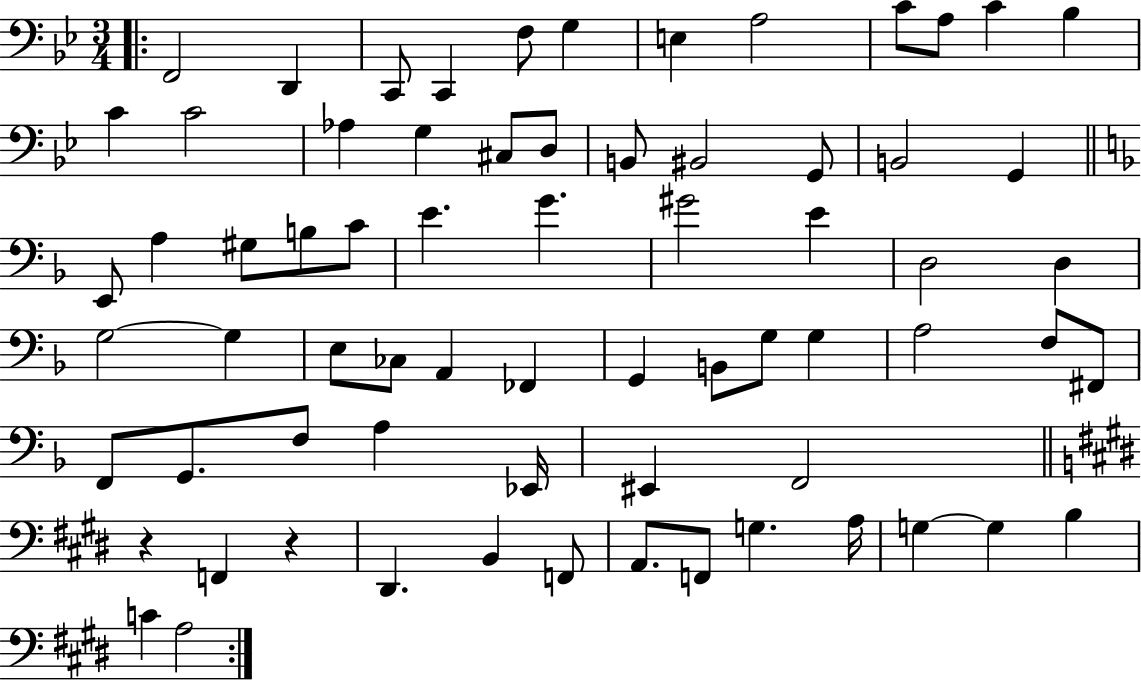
F2/h D2/q C2/e C2/q F3/e G3/q E3/q A3/h C4/e A3/e C4/q Bb3/q C4/q C4/h Ab3/q G3/q C#3/e D3/e B2/e B#2/h G2/e B2/h G2/q E2/e A3/q G#3/e B3/e C4/e E4/q. G4/q. G#4/h E4/q D3/h D3/q G3/h G3/q E3/e Cb3/e A2/q Fb2/q G2/q B2/e G3/e G3/q A3/h F3/e F#2/e F2/e G2/e. F3/e A3/q Eb2/s E#2/q F2/h R/q F2/q R/q D#2/q. B2/q F2/e A2/e. F2/e G3/q. A3/s G3/q G3/q B3/q C4/q A3/h